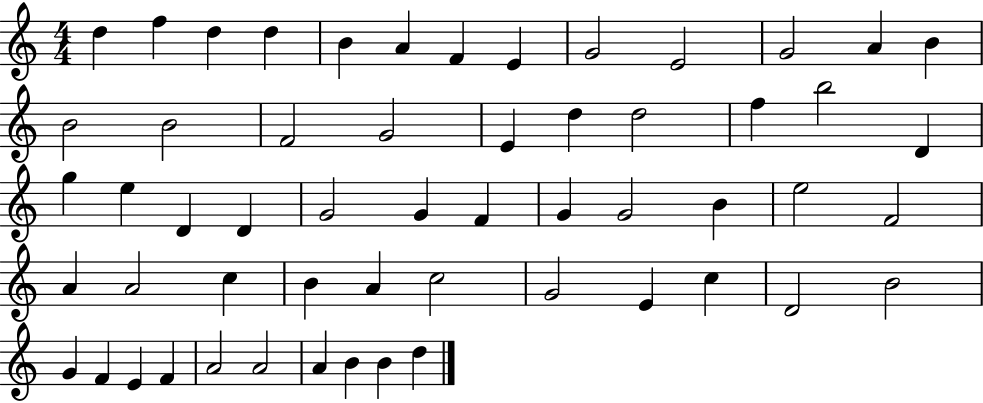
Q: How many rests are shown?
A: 0